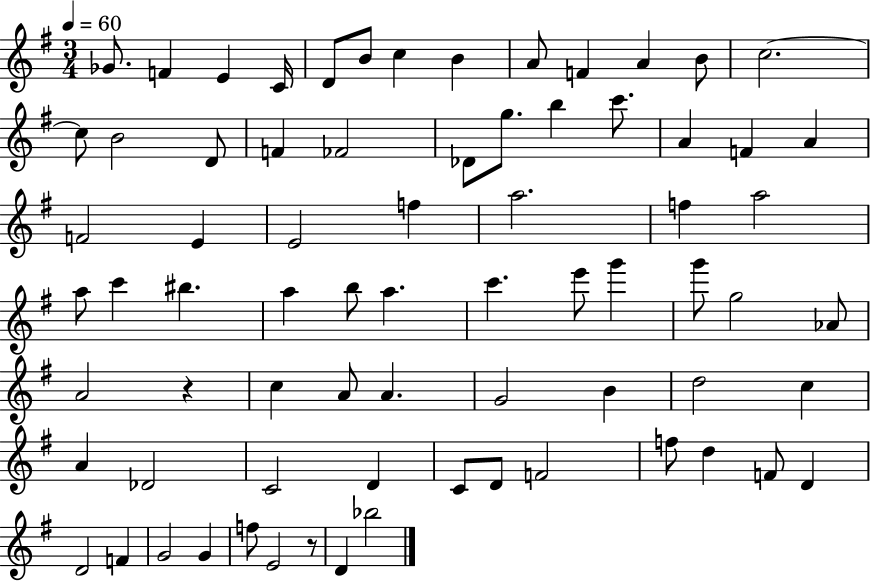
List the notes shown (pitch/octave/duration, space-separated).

Gb4/e. F4/q E4/q C4/s D4/e B4/e C5/q B4/q A4/e F4/q A4/q B4/e C5/h. C5/e B4/h D4/e F4/q Fb4/h Db4/e G5/e. B5/q C6/e. A4/q F4/q A4/q F4/h E4/q E4/h F5/q A5/h. F5/q A5/h A5/e C6/q B#5/q. A5/q B5/e A5/q. C6/q. E6/e G6/q G6/e G5/h Ab4/e A4/h R/q C5/q A4/e A4/q. G4/h B4/q D5/h C5/q A4/q Db4/h C4/h D4/q C4/e D4/e F4/h F5/e D5/q F4/e D4/q D4/h F4/q G4/h G4/q F5/e E4/h R/e D4/q Bb5/h